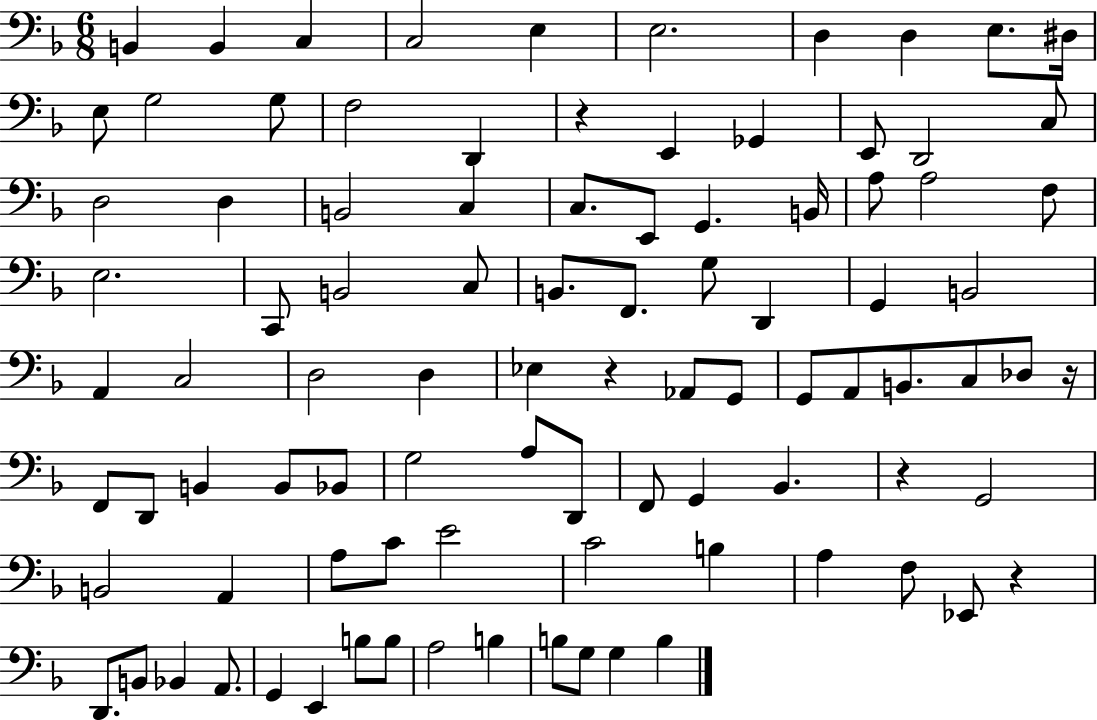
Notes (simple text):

B2/q B2/q C3/q C3/h E3/q E3/h. D3/q D3/q E3/e. D#3/s E3/e G3/h G3/e F3/h D2/q R/q E2/q Gb2/q E2/e D2/h C3/e D3/h D3/q B2/h C3/q C3/e. E2/e G2/q. B2/s A3/e A3/h F3/e E3/h. C2/e B2/h C3/e B2/e. F2/e. G3/e D2/q G2/q B2/h A2/q C3/h D3/h D3/q Eb3/q R/q Ab2/e G2/e G2/e A2/e B2/e. C3/e Db3/e R/s F2/e D2/e B2/q B2/e Bb2/e G3/h A3/e D2/e F2/e G2/q Bb2/q. R/q G2/h B2/h A2/q A3/e C4/e E4/h C4/h B3/q A3/q F3/e Eb2/e R/q D2/e. B2/e Bb2/q A2/e. G2/q E2/q B3/e B3/e A3/h B3/q B3/e G3/e G3/q B3/q